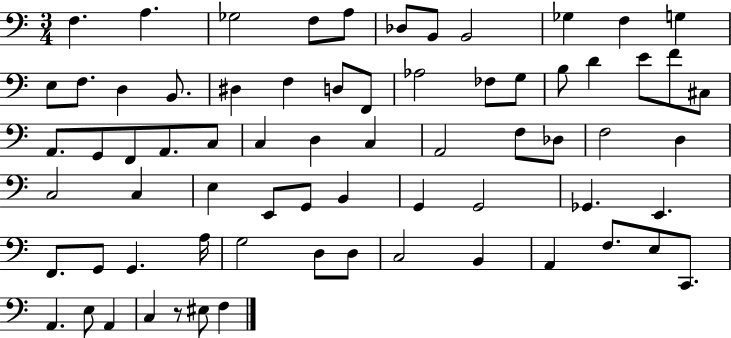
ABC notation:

X:1
T:
M:3/4
L:1/8
K:C clef=bass
F,3 A,3 | _G,4 F, A, | _D, B,, B,,4 | _G,2 F,2 =G,2 |
E, F,3/2 D,2 B,,3/2 | ^D,2 F,2 =D, F,, | _A,4 _F, G, | B, D2 E F ^C, |
A,,3/2 G,, F,, A,,3/2 C, | C,2 D,2 C,2 | A,,4 F, _D, | F,4 D,2 |
C,4 C,2 | E,2 E,, G,, B,,2 | G,,2 G,,4 | _G,,3 E,,3 |
F,,3/2 G,, G,,3 A,/2 | G,4 D, D, | C,4 B,,2 | A,,2 F,3/2 E, C,,3/2 |
A,,3 E, A,,2 | C,2 z ^E, F,2 |]